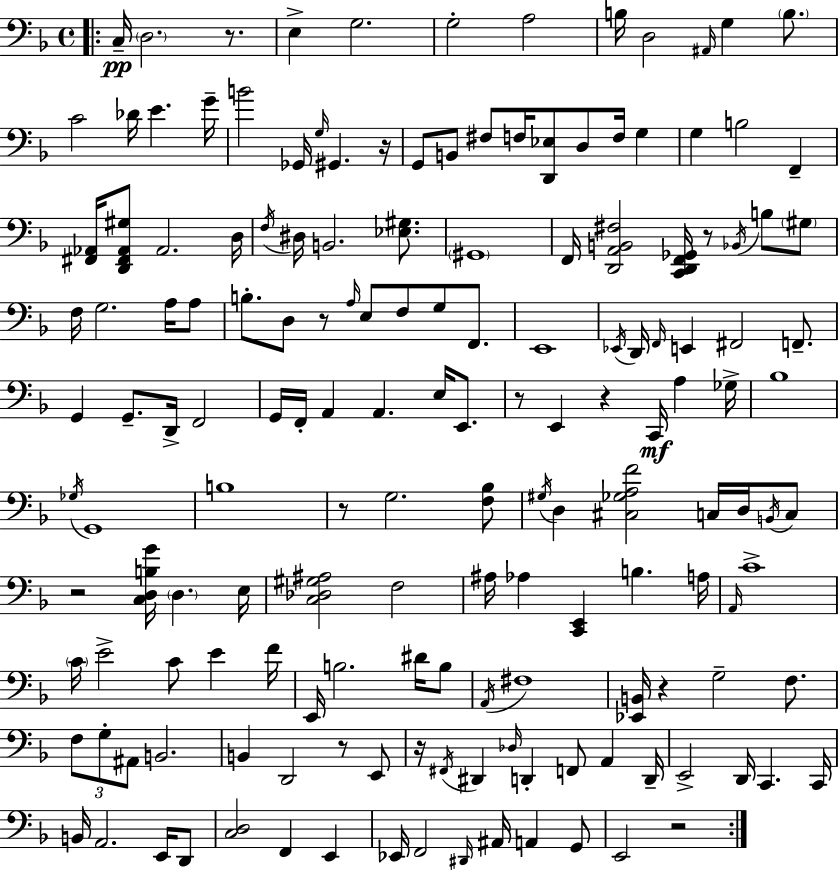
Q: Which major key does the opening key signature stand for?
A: F major